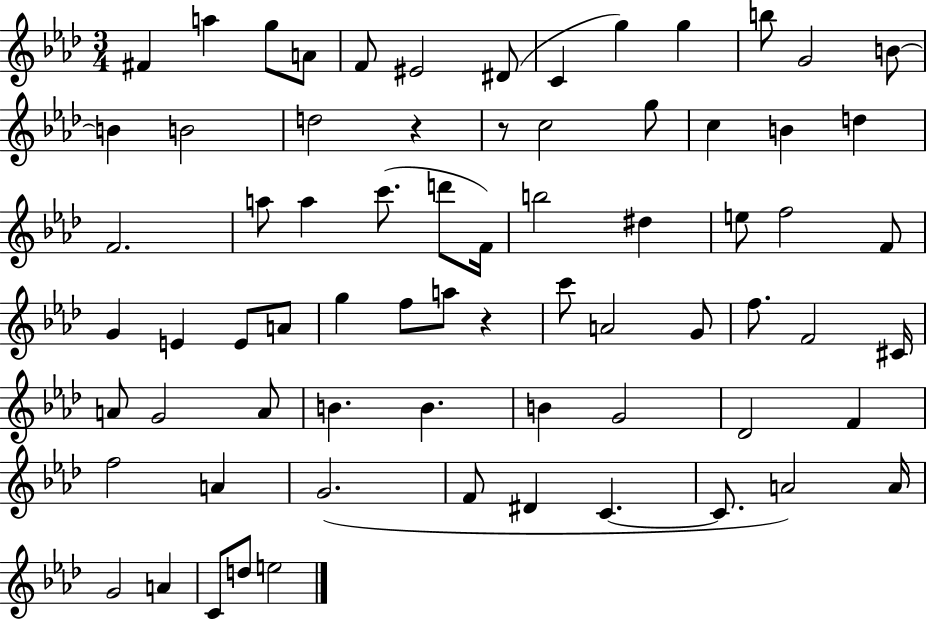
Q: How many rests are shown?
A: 3